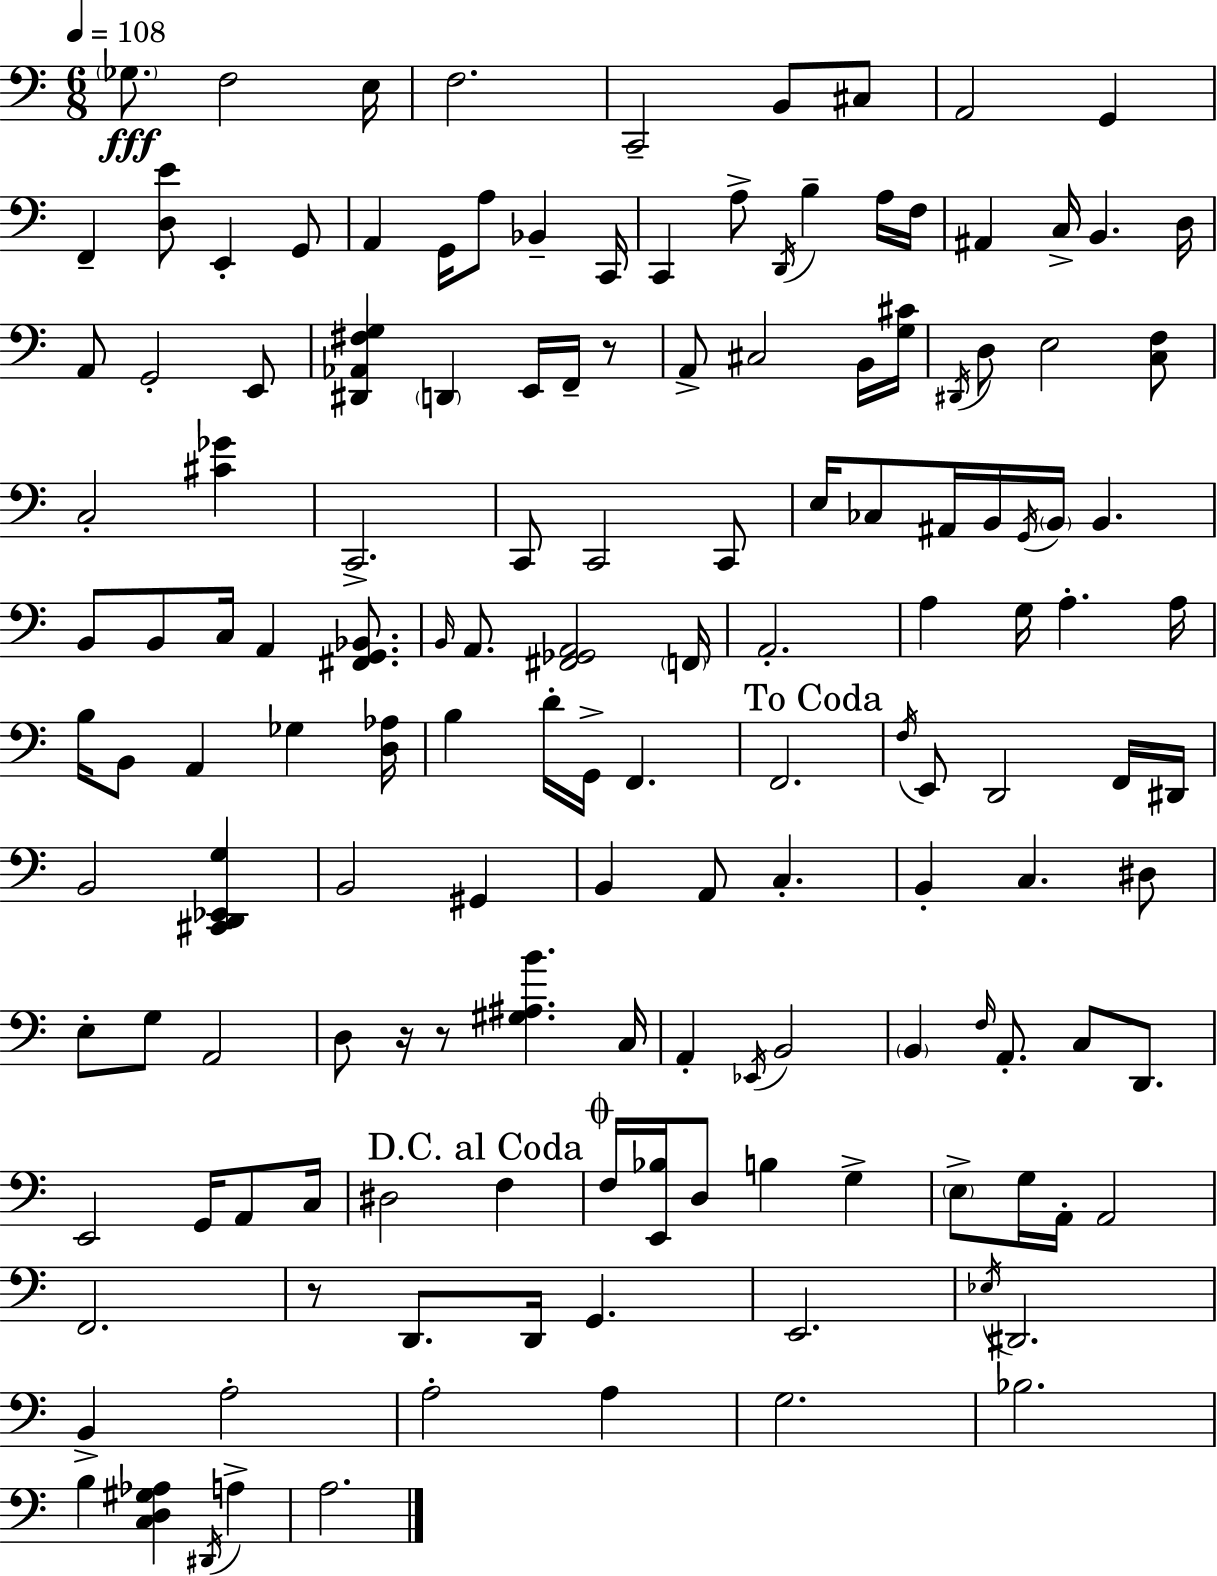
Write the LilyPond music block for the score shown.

{
  \clef bass
  \numericTimeSignature
  \time 6/8
  \key c \major
  \tempo 4 = 108
  \parenthesize ges8.\fff f2 e16 | f2. | c,2-- b,8 cis8 | a,2 g,4 | \break f,4-- <d e'>8 e,4-. g,8 | a,4 g,16 a8 bes,4-- c,16 | c,4 a8-> \acciaccatura { d,16 } b4-- a16 f16 | ais,4 c16-> b,4. d16 | \break a,8 g,2-. e,8 | <dis, aes, fis g>4 \parenthesize d,4 e,16 f,16-- r8 | a,8-> cis2 b,16 <g cis'>16 | \acciaccatura { dis,16 } d8 e2 <c f>8 | \break c2-. <cis' ges'>4 | c,2.-> | c,8 c,2 c,8 | e16 ces8 ais,16 b,16 \acciaccatura { g,16 } \parenthesize b,16 b,4. | \break b,8 b,8 c16 a,4 <fis, g, bes,>8. | \grace { b,16 } a,8. <fis, ges, a,>2 \parenthesize f,16 | a,2.-. | a4 g16 a4.-. a16 | \break b16 b,8 a,4 ges4 <d aes>16 | b4 d'16-. g,16-> f,4. | f,2. | \once \override Score.RehearsalMark.break-visibility = #begin-of-line-invisible \once \override Score.RehearsalMark.self-alignment-X = #RIGHT \mark "To Coda" \acciaccatura { f16 } e,8 d,2 f,16 dis,16 | \break b,2 <cis, d, ees, g>4 | b,2 gis,4 | b,4 a,8 c4.-. | b,4-. c4. dis8 | \break e8-. g8 a,2 | d8 r16 r8 <gis ais b'>4. c16 | a,4-. \acciaccatura { ees,16 } b,2 | \parenthesize b,4 \grace { f16 } a,8.-. c8 d,8. | \break e,2 g,16 a,8 c16 | dis2 f4 | \once \override Score.RehearsalMark.break-visibility = #begin-of-line-invisible \once \override Score.RehearsalMark.self-alignment-X = #RIGHT \mark "D.C. al Coda" <>^\markup { \musicglyph "scripts.coda" } f16 <e, bes>16 d8 b4 g4-> | \parenthesize e8-> g16 a,16-. a,2 | \break f,2. | r8 d,8. d,16 g,4. | e,2. | \acciaccatura { ees16 } dis,2. | \break b,4-> a2-. | a2-. a4 | g2. | bes2. | \break b4 <c d gis aes>4 \acciaccatura { dis,16 } a4-> | a2. | \bar "|."
}